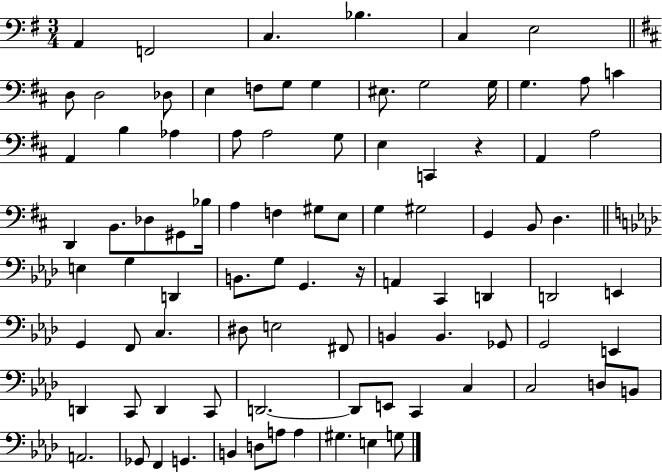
X:1
T:
M:3/4
L:1/8
K:G clef=bass
A,,2 =F,,4 | C,3 _B,3 | C,2 E,4 ||
K:D clef=bass
D, D,4 _D, | E,2 =F, G, G,2 | ^E,3/2 G,4 G,/2 | G,3 A, =C2 |
A,,2 B,2 _A,2 | A, A,4 G, | E,2 =C,,2 z2 | A,,2 A,4 |
D,,2 B,,3/2 _D, ^G,, _B,/2 | A,2 =F,2 ^G, E, | G,2 ^G,4 | G,,2 B,, D,3 ||
K:Ab clef=bass
=E,2 G,2 =D,,2 | =B,,3/2 G, G,,3 z/2 | =A,,2 C,,2 =D,,2 | =D,,4 =E,,2 |
G,,2 F,, C,3 | ^D, =E,4 ^F,, | =B,,2 =B,,3 _G,, | G,,4 =E,,2 |
=D,,2 C,, =D,,2 C,, | =D,,6- | =D,, =E,, C,,2 C,2 | C,4 =D, =B,, |
=A,,6 | _G,, F,,2 =G,,3 | =B,,2 =D, =A, =A,2 | ^G,3 =E,2 =G, |]